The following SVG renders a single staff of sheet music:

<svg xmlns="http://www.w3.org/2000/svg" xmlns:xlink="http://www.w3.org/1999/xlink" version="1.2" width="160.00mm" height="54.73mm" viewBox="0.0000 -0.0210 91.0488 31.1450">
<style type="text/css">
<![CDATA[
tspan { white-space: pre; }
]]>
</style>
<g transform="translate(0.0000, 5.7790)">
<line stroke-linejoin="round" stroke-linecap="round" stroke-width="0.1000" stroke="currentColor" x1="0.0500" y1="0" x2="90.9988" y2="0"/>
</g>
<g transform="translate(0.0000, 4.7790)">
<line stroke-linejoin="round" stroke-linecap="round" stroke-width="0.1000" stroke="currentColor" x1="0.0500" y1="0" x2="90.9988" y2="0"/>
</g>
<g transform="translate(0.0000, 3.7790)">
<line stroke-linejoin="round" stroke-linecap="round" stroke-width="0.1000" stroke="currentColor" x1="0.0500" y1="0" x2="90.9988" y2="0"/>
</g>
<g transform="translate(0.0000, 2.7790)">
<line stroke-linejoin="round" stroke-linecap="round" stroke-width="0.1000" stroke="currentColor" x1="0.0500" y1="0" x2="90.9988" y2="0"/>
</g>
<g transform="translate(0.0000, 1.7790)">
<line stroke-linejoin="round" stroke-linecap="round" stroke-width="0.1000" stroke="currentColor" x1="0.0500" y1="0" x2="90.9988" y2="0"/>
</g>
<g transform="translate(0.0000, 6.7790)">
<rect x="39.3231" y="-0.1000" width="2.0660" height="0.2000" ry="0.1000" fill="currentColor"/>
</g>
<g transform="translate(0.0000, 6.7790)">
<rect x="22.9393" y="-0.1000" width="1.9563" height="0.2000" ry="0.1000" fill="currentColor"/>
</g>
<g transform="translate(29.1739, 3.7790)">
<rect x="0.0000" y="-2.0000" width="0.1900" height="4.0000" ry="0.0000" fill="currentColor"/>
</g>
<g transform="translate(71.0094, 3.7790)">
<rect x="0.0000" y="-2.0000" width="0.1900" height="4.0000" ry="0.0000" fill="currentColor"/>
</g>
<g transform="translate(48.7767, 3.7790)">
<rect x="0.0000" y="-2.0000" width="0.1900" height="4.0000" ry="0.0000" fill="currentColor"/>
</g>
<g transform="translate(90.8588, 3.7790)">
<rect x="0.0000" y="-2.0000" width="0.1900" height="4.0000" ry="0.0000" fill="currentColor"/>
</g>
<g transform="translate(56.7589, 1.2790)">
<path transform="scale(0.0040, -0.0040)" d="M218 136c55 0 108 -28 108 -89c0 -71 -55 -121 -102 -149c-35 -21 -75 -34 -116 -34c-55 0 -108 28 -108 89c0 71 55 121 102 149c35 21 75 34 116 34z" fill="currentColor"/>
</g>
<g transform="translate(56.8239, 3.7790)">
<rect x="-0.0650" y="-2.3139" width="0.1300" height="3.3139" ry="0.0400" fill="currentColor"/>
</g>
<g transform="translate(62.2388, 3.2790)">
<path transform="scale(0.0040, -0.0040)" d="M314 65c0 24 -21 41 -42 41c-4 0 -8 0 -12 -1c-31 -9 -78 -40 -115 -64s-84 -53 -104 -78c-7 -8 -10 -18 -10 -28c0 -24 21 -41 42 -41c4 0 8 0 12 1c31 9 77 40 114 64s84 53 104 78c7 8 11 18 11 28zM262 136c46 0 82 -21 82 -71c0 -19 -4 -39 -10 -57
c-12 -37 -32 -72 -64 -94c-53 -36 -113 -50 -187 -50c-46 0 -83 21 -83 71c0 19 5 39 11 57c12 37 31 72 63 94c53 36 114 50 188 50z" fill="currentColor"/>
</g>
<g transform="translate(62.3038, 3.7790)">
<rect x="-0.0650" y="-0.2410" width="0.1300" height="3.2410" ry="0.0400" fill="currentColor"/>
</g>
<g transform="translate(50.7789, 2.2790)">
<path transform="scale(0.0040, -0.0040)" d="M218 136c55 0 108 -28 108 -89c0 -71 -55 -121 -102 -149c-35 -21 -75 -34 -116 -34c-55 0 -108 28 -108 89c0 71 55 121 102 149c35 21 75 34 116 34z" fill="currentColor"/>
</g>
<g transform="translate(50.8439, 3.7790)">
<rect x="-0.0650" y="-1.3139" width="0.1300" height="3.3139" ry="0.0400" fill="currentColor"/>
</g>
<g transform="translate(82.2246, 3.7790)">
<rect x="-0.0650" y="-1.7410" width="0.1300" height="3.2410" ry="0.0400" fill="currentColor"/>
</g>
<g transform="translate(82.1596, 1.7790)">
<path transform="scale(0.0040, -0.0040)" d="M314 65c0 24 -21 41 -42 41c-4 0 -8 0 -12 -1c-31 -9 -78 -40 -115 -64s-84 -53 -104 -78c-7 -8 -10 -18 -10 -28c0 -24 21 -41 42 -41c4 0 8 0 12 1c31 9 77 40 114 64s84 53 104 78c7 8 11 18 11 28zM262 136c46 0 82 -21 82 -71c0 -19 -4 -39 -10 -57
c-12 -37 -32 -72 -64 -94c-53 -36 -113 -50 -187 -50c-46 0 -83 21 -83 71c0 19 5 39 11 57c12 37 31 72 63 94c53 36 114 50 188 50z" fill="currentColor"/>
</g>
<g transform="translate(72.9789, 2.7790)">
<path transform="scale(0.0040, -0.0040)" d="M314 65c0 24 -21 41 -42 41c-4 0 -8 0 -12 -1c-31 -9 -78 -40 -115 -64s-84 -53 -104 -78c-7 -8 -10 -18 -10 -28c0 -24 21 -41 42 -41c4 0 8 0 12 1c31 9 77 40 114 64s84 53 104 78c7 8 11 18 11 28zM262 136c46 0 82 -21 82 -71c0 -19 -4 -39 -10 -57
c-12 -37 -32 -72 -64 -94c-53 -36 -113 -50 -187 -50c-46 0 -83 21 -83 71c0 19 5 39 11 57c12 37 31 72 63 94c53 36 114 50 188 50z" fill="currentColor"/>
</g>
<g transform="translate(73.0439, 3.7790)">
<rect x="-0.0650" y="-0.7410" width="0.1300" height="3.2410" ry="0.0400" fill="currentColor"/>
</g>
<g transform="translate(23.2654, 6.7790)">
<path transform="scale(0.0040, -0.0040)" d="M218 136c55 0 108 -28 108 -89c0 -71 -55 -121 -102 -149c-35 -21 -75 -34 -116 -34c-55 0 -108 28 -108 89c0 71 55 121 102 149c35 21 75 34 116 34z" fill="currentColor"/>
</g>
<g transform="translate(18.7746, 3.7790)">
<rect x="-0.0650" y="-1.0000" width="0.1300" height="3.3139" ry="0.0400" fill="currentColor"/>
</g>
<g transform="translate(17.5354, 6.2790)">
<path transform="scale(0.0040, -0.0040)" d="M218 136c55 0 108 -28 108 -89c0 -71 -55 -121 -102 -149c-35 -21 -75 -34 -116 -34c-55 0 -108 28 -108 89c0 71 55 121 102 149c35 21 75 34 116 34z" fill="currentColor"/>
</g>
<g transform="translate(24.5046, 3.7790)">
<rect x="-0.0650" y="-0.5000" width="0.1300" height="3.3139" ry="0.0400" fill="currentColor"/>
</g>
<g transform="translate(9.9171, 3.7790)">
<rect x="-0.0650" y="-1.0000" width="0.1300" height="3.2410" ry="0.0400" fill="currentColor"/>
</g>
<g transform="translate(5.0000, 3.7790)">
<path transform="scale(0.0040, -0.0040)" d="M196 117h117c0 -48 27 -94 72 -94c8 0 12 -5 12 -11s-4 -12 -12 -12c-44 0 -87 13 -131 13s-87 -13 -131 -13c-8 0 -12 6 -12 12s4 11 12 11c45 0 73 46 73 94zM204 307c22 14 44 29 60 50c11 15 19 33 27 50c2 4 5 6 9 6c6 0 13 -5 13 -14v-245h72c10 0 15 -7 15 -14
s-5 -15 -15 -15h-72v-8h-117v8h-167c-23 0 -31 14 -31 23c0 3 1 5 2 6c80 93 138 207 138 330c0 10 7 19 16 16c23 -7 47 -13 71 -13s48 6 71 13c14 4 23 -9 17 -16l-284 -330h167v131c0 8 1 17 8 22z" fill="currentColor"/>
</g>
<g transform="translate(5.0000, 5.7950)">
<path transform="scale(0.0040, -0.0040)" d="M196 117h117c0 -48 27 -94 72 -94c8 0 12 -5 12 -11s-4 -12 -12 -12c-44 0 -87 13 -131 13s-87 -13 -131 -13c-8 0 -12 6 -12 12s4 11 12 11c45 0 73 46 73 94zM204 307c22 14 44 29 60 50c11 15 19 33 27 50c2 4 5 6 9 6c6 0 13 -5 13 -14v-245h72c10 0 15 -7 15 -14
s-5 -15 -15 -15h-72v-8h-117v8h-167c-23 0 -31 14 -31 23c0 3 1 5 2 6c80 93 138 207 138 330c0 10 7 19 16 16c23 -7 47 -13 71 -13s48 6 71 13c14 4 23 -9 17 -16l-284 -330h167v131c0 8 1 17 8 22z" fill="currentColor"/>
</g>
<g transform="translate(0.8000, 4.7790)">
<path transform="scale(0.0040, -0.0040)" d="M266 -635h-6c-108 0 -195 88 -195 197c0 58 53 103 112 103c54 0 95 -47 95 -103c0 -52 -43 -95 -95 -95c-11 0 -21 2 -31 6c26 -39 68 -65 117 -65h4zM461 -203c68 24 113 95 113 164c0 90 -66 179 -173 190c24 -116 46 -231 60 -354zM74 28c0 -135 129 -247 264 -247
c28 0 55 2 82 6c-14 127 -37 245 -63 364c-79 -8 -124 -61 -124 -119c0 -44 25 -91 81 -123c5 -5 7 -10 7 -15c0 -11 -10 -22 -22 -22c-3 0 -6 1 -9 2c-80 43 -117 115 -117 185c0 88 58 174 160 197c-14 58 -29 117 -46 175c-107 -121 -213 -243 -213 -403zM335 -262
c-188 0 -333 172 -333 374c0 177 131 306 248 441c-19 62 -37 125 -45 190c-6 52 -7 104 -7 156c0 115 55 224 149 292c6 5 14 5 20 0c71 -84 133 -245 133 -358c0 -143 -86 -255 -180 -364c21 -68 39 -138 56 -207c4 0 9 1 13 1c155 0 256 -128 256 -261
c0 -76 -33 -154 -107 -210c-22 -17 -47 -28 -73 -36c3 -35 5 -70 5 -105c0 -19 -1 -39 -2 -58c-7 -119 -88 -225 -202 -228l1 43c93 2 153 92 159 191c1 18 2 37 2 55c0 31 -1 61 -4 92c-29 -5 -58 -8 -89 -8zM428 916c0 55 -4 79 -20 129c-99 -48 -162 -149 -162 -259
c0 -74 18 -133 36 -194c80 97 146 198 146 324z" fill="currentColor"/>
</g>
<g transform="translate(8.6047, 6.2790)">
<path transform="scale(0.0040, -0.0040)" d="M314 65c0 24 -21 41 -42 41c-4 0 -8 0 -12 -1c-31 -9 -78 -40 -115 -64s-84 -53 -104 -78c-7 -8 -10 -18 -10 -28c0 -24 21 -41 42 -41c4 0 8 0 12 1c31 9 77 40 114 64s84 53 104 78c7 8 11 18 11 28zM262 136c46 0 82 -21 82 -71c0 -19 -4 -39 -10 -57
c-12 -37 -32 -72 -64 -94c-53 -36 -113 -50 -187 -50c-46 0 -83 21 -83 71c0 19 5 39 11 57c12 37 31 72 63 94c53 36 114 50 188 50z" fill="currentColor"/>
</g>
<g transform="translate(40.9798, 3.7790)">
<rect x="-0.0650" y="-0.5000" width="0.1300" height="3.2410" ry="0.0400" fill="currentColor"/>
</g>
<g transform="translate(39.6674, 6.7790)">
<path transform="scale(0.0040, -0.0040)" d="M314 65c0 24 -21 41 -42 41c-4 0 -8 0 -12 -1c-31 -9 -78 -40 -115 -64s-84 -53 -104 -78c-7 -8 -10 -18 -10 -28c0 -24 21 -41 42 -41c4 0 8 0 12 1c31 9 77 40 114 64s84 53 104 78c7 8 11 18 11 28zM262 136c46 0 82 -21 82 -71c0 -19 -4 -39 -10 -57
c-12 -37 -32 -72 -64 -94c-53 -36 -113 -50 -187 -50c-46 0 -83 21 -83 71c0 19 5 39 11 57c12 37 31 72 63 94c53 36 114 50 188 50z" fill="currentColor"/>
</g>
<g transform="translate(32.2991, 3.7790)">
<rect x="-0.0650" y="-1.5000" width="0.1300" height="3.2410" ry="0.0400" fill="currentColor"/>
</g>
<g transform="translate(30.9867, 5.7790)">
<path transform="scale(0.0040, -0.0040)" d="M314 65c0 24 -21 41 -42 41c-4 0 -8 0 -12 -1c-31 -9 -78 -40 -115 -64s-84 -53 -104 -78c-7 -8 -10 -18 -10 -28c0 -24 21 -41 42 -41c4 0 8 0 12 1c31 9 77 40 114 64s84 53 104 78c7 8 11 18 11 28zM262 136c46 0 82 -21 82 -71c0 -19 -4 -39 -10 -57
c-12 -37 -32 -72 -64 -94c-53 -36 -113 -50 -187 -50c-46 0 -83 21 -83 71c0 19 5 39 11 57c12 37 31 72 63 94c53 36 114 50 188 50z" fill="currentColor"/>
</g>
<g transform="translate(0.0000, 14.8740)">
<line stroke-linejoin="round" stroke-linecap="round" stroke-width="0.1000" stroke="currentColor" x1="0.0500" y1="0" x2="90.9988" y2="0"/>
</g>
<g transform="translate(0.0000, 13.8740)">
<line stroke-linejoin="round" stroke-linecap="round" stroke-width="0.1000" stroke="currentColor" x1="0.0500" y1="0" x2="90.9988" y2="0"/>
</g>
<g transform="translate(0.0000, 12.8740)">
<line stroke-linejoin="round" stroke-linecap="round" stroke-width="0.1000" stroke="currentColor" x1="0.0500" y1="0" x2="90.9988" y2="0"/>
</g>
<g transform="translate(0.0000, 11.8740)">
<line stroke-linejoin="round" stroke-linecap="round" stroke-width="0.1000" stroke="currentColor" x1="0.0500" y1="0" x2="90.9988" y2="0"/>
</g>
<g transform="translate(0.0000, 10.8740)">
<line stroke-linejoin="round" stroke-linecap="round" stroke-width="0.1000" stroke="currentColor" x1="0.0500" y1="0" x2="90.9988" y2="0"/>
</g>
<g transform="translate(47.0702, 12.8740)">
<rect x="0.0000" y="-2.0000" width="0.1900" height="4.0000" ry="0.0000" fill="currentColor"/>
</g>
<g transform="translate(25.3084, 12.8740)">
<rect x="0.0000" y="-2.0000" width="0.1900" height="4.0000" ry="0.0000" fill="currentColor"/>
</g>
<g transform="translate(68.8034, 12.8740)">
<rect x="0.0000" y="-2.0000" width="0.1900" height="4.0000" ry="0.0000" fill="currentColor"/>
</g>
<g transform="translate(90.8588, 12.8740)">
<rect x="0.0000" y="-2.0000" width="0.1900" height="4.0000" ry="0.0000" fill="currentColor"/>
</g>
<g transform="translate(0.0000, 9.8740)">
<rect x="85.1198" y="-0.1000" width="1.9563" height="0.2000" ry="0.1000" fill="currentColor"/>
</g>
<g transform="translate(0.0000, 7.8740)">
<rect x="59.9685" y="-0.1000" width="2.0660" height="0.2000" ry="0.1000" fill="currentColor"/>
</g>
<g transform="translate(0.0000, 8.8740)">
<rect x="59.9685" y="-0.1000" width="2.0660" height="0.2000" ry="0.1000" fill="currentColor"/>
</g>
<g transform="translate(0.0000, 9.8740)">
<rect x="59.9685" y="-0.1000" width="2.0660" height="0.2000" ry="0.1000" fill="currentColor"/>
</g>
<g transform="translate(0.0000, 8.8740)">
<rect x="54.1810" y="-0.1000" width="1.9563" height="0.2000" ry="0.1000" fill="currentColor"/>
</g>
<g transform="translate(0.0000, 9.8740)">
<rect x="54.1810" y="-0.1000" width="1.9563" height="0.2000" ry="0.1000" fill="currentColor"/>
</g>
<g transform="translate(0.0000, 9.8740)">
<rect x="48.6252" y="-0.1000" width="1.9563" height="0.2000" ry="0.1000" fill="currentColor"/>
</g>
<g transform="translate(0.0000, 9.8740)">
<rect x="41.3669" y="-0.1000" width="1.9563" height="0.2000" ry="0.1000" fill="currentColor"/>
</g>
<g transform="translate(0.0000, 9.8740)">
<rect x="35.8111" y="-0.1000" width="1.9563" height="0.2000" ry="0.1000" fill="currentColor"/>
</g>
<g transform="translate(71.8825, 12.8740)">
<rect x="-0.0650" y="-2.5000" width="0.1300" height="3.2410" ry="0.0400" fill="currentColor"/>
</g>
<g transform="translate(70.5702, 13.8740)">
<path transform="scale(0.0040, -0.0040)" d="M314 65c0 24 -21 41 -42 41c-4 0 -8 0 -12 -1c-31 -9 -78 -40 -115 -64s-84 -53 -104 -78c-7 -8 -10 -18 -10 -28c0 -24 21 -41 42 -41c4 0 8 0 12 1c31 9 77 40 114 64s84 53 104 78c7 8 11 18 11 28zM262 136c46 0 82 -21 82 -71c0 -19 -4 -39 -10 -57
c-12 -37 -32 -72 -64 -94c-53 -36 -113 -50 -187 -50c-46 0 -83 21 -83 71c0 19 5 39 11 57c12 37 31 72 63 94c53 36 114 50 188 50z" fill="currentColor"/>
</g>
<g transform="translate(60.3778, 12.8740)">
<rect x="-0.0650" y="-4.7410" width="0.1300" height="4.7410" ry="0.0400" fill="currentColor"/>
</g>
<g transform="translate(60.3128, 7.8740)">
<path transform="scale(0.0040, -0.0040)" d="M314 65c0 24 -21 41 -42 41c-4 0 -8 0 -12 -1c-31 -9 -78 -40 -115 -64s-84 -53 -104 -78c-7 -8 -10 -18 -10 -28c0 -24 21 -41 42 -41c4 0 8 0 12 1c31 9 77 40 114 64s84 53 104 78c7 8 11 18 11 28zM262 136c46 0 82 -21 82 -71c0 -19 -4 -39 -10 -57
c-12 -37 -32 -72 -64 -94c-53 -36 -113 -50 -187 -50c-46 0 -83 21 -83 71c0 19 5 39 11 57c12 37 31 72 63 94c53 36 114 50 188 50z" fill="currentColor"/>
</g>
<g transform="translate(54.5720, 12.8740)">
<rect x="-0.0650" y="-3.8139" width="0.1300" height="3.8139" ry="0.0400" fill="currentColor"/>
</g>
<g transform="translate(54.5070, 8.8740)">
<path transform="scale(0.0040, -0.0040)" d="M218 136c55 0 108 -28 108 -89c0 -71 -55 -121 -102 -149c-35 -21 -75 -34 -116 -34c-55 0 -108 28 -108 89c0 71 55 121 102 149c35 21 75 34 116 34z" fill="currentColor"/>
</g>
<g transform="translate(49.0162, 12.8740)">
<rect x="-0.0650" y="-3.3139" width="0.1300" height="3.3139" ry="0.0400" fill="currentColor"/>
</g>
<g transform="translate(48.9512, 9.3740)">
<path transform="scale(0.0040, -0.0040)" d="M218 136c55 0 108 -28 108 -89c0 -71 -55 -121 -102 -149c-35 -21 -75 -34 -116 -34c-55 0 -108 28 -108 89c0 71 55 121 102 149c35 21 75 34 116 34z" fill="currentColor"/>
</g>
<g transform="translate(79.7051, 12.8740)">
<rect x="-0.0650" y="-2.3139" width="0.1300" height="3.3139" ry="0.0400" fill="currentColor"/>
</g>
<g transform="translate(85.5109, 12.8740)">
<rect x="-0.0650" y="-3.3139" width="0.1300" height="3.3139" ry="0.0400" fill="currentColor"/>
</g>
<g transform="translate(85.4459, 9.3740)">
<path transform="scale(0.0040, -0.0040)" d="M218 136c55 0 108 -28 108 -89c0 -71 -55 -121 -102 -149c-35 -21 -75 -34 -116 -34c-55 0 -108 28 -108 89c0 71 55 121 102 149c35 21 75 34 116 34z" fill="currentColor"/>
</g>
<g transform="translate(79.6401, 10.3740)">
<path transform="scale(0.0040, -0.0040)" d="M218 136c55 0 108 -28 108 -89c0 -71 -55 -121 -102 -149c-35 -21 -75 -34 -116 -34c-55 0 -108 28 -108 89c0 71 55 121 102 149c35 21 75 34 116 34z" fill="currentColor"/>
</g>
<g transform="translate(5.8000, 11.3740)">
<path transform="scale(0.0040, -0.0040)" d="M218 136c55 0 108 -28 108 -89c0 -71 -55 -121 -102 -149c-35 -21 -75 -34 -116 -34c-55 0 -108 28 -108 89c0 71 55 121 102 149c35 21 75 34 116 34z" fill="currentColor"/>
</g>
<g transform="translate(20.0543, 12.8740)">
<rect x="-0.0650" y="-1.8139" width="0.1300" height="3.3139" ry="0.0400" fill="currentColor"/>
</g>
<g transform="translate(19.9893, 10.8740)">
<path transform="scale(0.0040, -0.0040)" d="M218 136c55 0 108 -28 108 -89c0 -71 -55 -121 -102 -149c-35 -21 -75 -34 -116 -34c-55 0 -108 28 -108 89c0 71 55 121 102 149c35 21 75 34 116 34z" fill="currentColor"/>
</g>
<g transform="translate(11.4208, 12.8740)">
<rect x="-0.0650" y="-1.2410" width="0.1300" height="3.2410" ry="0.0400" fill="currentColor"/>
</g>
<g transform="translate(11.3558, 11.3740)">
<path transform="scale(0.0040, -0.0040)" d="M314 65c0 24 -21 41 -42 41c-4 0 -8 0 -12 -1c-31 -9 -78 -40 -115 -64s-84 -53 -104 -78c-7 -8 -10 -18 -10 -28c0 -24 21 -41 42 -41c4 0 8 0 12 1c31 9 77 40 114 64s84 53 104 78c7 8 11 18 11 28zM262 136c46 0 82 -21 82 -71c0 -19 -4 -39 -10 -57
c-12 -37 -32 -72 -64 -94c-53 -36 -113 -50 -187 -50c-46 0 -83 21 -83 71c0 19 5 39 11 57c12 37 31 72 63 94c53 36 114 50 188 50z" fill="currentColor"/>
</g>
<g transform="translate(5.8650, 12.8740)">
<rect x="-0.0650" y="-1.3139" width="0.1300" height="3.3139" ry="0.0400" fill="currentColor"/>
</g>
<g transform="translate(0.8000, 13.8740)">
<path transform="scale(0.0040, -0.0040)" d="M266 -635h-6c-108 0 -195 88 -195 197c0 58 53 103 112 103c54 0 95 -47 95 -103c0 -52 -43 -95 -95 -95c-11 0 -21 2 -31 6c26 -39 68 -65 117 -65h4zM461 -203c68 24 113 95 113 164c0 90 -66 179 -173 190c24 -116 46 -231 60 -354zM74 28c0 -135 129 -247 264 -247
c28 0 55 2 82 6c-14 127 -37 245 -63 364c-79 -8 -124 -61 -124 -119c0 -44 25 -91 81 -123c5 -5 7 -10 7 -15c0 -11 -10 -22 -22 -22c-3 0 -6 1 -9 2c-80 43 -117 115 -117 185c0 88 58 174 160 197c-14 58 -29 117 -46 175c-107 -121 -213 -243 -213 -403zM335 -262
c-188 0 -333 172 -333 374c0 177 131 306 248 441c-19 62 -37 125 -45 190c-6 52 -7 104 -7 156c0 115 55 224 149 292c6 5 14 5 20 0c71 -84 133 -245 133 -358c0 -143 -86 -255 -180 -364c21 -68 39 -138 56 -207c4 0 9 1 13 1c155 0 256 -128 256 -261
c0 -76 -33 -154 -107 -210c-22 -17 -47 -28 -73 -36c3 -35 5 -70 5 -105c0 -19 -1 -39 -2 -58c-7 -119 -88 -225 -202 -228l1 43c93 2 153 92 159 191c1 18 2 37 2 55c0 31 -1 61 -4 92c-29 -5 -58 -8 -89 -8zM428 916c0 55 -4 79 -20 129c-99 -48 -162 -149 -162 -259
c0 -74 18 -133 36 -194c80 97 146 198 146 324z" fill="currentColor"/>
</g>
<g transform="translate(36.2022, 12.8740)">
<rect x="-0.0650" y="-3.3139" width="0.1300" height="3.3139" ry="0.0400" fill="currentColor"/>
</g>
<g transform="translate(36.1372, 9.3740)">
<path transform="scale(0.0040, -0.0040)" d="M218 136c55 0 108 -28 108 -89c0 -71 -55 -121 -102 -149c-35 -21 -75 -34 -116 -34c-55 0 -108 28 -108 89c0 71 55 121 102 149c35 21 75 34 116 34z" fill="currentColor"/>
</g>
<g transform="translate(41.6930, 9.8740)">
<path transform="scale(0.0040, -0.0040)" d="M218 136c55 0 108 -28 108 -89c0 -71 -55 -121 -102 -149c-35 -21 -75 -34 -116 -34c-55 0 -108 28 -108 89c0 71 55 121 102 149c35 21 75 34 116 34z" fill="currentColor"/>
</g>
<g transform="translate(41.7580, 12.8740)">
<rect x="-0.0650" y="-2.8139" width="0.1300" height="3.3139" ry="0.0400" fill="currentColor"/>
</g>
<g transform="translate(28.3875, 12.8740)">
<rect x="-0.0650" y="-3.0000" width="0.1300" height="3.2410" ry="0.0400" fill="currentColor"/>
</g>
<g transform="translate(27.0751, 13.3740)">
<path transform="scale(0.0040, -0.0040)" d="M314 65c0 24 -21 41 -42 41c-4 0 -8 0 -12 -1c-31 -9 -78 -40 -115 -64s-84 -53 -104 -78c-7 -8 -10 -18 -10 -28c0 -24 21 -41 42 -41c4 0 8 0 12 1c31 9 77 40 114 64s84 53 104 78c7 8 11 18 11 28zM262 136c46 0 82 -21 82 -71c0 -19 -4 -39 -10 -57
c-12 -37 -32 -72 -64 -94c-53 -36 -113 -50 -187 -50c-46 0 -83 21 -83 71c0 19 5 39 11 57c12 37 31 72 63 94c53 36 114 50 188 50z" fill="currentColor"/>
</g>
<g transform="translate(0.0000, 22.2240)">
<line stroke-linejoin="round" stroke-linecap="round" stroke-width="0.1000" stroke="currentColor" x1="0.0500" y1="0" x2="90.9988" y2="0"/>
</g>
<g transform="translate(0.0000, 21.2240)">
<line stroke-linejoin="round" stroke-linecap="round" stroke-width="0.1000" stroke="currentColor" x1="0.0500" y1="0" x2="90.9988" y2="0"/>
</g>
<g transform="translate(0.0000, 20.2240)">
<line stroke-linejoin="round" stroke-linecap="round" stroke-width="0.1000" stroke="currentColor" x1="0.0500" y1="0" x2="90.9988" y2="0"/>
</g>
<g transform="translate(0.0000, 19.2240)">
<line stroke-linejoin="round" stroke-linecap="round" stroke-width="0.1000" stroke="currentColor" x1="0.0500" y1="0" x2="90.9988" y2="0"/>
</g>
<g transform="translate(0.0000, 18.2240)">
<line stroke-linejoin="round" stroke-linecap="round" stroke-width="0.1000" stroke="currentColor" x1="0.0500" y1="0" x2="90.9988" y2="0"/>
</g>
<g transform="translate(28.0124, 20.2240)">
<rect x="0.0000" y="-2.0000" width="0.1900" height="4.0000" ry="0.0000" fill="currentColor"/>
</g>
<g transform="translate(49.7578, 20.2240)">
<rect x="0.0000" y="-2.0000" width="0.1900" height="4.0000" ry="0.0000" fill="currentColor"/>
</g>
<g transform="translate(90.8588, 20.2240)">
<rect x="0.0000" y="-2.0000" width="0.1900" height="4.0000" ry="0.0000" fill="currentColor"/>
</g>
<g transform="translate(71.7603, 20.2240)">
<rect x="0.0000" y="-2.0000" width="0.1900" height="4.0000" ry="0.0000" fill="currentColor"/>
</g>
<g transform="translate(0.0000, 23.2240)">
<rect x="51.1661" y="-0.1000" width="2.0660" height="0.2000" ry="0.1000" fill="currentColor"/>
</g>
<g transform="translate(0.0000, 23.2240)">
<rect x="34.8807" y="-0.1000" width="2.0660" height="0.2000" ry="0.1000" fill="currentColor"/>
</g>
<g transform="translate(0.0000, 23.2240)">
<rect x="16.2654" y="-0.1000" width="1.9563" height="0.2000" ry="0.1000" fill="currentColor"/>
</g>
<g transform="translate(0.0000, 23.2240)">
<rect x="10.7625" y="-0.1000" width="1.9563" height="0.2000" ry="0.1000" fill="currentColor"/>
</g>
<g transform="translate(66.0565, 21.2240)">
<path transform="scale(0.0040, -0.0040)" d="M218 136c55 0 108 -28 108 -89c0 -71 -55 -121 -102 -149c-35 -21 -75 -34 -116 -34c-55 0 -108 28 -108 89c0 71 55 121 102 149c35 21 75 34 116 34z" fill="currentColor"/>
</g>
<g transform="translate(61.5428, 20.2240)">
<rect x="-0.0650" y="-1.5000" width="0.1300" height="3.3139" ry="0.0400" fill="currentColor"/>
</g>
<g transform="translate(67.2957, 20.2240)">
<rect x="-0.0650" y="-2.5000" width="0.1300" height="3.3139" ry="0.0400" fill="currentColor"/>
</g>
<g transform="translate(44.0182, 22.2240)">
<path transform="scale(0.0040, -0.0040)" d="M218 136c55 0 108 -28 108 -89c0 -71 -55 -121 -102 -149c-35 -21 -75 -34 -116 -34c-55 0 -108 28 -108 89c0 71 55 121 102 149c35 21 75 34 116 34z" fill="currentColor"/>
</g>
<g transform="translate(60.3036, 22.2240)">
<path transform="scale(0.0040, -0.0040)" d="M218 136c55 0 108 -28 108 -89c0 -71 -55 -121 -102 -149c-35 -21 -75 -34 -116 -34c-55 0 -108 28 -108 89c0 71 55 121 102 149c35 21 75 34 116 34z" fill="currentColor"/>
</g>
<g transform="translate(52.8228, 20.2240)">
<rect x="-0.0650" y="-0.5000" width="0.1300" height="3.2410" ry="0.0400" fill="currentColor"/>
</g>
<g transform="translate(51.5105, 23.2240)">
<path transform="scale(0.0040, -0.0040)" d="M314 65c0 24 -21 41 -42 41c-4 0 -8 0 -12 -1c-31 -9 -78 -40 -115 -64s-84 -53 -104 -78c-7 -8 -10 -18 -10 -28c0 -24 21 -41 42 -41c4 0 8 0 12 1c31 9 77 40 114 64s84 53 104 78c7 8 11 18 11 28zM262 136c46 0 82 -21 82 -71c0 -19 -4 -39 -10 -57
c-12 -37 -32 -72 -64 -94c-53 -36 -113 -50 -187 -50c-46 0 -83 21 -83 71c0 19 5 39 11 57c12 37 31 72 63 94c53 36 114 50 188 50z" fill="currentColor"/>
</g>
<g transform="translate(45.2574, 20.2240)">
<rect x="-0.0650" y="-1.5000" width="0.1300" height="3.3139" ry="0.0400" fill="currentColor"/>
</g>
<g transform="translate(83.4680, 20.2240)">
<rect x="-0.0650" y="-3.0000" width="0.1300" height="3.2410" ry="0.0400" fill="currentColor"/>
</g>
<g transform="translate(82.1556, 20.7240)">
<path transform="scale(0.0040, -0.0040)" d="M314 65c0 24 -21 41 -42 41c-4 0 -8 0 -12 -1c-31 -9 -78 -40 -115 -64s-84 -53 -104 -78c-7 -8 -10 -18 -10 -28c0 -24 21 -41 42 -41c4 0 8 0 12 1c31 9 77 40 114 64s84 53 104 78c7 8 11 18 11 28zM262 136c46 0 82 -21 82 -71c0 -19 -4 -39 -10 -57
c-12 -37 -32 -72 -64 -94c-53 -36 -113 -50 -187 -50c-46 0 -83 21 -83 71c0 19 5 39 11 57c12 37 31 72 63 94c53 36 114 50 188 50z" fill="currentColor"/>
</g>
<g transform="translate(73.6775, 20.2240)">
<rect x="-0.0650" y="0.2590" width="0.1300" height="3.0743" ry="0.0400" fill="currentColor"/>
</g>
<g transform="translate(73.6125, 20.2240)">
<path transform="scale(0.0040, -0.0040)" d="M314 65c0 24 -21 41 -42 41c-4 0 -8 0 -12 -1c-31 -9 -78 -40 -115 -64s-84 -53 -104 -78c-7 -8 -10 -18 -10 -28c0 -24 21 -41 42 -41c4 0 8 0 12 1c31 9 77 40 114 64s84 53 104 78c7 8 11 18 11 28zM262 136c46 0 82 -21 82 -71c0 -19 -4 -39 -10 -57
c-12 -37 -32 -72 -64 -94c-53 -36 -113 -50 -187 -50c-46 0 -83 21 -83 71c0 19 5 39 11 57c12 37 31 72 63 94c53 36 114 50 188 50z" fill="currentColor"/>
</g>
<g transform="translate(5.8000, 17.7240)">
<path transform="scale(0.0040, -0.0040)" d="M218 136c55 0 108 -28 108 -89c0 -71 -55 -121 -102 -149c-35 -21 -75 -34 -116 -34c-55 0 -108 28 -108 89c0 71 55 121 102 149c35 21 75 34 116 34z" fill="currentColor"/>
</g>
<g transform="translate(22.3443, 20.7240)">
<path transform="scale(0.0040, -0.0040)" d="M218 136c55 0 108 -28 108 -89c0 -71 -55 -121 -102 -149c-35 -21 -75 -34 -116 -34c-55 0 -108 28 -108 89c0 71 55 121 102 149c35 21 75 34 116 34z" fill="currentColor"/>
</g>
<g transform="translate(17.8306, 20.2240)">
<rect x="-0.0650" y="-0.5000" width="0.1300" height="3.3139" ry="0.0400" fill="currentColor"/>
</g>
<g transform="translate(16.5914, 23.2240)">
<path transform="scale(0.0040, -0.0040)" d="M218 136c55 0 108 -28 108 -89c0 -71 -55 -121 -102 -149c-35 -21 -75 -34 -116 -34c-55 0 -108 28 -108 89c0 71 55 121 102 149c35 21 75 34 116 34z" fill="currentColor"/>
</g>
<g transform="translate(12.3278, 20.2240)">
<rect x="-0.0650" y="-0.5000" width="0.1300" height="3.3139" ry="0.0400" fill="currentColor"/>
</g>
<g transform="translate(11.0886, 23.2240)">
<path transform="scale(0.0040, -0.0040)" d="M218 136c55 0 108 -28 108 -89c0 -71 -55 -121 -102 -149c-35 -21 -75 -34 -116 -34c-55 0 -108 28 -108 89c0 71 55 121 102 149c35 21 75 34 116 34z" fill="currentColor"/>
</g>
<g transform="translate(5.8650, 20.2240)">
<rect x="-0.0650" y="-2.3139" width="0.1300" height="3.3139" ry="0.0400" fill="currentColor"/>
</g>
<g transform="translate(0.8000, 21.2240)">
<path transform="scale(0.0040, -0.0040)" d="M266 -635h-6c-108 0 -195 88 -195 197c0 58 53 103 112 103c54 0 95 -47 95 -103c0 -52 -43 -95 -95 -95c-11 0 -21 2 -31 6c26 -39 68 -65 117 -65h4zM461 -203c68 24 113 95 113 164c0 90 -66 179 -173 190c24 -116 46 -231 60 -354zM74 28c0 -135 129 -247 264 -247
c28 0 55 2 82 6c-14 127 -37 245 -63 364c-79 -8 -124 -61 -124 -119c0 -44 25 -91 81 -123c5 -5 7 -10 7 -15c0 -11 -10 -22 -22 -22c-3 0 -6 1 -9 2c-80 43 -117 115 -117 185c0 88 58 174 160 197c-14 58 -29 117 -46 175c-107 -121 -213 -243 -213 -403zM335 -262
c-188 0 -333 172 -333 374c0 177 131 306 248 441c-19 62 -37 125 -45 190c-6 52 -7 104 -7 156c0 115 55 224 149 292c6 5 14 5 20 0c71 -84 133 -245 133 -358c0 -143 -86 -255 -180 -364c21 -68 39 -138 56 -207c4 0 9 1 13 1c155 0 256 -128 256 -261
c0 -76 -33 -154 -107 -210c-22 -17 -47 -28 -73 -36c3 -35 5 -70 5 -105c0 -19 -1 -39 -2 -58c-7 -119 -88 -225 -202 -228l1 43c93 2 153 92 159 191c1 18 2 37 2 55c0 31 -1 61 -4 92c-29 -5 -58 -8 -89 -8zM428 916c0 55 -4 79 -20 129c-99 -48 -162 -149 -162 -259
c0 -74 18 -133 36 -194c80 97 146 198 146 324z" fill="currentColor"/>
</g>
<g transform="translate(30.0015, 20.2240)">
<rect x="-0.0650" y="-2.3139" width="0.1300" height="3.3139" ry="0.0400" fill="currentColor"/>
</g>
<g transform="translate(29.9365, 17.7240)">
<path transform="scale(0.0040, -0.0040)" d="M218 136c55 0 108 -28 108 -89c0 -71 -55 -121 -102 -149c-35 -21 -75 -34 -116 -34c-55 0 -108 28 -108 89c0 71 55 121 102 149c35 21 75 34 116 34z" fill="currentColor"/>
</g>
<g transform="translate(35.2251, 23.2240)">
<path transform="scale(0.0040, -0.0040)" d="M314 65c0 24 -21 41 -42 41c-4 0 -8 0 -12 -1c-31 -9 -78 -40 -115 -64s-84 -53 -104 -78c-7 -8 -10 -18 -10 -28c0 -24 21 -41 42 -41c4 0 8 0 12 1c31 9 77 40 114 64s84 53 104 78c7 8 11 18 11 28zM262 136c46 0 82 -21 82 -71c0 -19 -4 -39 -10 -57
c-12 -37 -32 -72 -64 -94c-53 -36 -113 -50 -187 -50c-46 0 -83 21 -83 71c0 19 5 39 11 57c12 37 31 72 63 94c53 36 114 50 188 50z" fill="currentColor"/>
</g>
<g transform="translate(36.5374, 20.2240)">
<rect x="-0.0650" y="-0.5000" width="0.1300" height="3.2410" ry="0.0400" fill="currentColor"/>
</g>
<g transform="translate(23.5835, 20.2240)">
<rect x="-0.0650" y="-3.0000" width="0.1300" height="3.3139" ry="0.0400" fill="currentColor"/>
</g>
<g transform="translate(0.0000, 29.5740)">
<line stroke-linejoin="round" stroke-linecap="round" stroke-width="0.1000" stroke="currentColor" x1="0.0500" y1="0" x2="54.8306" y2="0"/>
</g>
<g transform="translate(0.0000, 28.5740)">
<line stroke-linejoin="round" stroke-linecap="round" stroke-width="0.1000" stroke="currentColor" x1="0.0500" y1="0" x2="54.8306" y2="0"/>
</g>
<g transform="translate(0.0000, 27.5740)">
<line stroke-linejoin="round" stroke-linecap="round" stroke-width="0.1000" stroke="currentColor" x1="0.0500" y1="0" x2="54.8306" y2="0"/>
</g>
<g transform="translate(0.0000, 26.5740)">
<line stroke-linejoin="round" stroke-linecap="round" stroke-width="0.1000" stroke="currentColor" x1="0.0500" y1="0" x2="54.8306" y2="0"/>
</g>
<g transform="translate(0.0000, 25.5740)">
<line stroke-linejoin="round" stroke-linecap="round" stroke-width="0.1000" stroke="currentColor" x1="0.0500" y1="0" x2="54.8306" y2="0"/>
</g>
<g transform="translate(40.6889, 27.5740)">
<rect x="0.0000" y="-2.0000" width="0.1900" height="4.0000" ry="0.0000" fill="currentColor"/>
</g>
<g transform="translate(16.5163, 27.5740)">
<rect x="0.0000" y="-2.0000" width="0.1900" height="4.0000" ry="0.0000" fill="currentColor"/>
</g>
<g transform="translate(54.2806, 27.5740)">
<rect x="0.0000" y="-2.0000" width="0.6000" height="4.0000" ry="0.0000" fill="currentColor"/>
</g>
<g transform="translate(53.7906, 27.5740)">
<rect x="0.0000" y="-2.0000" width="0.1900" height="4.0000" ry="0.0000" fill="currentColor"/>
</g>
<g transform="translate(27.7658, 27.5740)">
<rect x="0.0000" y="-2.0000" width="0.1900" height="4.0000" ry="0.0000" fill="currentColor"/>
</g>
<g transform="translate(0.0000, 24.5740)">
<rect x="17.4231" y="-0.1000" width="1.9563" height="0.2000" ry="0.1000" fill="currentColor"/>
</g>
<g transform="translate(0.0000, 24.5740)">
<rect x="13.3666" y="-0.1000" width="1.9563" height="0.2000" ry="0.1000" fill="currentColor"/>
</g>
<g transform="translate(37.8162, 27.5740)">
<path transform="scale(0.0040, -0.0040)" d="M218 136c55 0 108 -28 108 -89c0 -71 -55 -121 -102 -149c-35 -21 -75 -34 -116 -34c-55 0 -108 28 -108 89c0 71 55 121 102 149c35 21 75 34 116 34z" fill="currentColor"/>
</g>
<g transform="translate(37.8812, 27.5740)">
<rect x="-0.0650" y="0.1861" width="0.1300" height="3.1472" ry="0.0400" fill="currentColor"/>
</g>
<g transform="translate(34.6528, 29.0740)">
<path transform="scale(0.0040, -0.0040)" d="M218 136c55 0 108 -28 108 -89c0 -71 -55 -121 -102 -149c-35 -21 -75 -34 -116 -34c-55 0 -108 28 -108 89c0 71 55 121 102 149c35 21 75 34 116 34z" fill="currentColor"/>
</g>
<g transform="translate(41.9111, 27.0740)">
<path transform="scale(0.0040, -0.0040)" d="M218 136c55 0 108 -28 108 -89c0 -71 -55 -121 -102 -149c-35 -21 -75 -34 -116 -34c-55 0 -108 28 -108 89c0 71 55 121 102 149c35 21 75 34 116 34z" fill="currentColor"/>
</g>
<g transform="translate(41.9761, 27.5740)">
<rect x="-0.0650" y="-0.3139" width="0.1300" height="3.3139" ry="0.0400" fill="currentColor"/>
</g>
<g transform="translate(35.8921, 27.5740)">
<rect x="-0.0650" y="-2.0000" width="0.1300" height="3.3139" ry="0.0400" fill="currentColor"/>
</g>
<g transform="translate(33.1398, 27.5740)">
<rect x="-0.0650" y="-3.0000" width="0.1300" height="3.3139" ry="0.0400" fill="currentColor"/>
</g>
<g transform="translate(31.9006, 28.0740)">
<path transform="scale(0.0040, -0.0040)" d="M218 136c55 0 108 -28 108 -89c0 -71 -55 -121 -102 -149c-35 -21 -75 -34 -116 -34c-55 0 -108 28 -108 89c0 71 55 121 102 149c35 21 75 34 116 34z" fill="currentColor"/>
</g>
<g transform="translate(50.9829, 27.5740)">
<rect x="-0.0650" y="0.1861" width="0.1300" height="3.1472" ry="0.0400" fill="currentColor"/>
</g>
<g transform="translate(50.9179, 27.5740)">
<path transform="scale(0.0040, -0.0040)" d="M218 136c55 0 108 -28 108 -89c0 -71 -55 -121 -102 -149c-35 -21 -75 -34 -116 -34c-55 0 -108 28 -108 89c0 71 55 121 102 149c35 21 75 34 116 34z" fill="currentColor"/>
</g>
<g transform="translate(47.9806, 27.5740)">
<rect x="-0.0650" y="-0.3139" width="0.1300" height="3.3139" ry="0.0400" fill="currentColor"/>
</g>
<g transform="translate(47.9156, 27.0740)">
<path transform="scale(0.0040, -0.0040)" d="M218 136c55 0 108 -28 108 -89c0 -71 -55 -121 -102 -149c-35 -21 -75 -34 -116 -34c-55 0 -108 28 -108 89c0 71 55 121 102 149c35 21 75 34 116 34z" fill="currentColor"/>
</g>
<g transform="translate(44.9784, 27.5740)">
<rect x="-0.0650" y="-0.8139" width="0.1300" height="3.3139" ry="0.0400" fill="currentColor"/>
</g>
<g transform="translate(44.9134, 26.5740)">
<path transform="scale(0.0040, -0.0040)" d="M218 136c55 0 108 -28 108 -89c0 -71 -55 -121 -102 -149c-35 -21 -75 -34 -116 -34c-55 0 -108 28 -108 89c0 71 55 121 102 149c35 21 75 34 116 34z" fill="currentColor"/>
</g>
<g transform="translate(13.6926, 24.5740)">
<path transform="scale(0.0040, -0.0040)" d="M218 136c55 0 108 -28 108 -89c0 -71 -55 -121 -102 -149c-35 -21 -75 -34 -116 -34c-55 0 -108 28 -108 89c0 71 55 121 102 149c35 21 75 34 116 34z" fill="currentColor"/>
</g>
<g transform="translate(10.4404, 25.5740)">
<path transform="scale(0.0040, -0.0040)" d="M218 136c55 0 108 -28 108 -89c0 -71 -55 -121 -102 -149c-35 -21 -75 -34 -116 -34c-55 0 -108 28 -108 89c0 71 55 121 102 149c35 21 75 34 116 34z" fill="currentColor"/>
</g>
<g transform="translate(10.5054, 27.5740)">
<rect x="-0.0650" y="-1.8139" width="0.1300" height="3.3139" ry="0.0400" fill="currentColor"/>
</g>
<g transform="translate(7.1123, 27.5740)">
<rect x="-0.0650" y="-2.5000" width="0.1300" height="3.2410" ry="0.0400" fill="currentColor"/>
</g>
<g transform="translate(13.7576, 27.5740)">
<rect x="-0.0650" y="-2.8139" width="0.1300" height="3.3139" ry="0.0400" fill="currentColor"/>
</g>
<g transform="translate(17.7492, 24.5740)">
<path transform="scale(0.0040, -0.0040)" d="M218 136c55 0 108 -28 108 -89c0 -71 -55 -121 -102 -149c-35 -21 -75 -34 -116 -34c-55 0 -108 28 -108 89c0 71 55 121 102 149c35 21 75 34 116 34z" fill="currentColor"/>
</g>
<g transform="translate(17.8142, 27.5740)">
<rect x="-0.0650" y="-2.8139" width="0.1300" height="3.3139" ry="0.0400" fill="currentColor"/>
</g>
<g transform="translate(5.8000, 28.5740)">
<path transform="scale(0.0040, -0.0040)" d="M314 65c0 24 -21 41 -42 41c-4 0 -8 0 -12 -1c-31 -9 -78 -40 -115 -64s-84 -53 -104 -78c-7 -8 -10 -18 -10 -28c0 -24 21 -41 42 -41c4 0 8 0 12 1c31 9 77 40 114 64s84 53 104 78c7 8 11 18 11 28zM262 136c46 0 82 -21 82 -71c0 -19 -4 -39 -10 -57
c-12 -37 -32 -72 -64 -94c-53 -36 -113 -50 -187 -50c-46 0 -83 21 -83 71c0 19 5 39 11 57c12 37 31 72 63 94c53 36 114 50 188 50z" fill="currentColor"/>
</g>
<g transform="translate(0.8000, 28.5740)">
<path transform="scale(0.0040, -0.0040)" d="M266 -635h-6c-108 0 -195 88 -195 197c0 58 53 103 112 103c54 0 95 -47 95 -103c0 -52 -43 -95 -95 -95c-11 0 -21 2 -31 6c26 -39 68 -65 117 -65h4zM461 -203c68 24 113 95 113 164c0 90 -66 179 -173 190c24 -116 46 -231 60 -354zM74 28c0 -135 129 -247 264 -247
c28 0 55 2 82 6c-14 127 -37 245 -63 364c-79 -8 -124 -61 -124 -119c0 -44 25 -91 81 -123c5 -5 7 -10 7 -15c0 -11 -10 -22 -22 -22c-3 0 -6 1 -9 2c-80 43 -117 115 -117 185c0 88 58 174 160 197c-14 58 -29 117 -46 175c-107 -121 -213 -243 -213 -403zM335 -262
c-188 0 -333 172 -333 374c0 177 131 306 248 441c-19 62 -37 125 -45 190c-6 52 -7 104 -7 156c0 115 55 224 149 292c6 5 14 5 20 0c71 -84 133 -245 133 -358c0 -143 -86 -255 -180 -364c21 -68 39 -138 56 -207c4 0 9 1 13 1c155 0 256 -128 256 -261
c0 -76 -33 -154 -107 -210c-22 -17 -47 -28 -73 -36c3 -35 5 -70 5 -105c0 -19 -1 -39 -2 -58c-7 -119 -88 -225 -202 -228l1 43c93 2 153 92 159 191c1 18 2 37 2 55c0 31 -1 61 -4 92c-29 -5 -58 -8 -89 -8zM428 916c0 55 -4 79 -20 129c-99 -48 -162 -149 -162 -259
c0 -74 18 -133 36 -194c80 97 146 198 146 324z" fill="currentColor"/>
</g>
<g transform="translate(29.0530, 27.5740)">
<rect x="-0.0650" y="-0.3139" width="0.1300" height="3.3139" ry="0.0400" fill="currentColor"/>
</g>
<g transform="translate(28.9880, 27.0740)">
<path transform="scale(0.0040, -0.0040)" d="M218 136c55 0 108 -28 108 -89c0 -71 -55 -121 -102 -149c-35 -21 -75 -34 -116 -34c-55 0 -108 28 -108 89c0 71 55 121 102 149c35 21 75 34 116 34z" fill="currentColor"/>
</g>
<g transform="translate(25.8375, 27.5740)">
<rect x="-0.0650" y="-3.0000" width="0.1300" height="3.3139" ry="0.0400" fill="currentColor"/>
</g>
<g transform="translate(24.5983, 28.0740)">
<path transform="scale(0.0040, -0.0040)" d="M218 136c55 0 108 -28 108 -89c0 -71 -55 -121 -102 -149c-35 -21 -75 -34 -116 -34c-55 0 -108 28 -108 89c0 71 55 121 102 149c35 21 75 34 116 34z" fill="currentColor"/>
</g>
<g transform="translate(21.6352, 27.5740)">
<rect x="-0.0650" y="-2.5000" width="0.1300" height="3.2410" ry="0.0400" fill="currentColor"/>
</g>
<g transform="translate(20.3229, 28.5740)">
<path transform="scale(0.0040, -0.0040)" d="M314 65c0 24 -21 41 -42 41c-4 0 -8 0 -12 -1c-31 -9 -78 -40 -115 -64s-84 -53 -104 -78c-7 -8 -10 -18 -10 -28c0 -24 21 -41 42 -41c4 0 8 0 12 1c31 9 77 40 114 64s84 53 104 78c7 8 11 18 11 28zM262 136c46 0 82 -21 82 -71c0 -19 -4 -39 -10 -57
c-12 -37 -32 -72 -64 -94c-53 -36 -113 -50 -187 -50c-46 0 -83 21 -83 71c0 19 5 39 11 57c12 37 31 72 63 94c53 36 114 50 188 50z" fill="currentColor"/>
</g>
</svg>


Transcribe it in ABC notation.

X:1
T:
M:4/4
L:1/8
K:C
D4 D2 C2 | E4 C4 | e2 g2 c4 | d4 f4 |
e2 e4 f2 | A4 b2 a2 | b2 c'2 e'4 | G4 g2 b2 |
g2 C2 C2 A2 | g2 C4 E2 | C4 E2 G2 | B4 A4 |
G4 f2 a2 | a2 G4 A2 | c2 A2 F2 B2 | c2 d2 c2 B2 |]